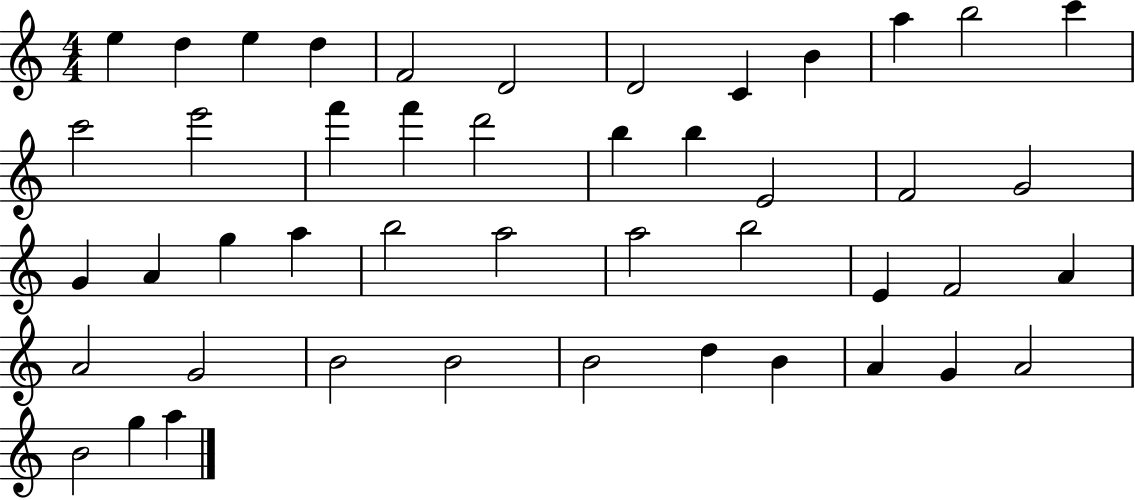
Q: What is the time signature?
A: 4/4